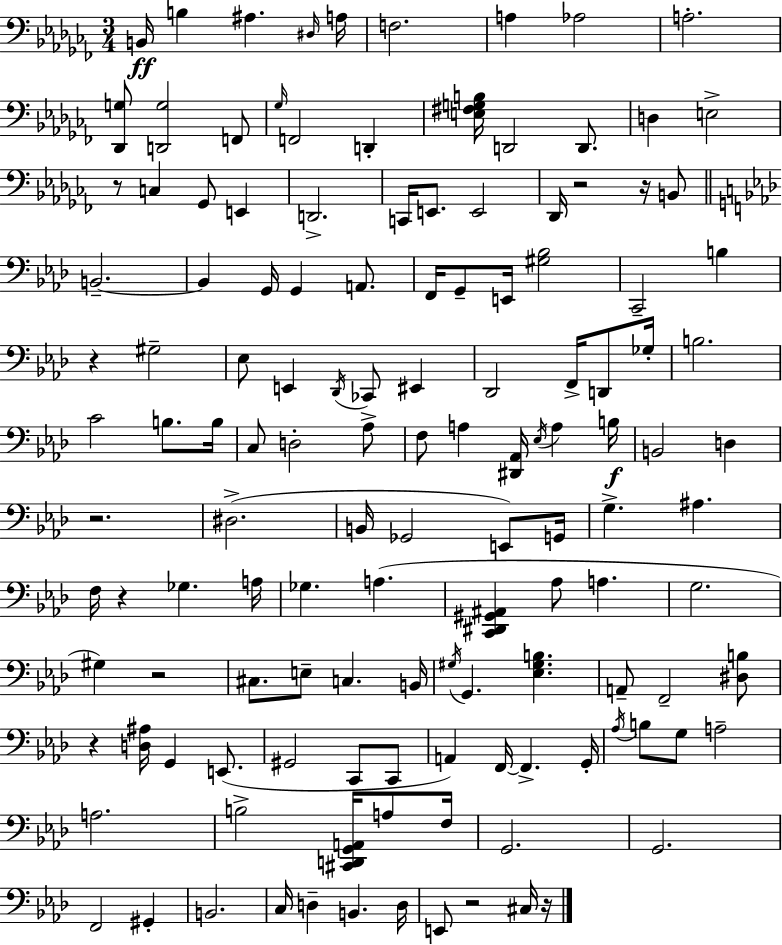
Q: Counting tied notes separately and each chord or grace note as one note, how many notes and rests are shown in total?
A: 132